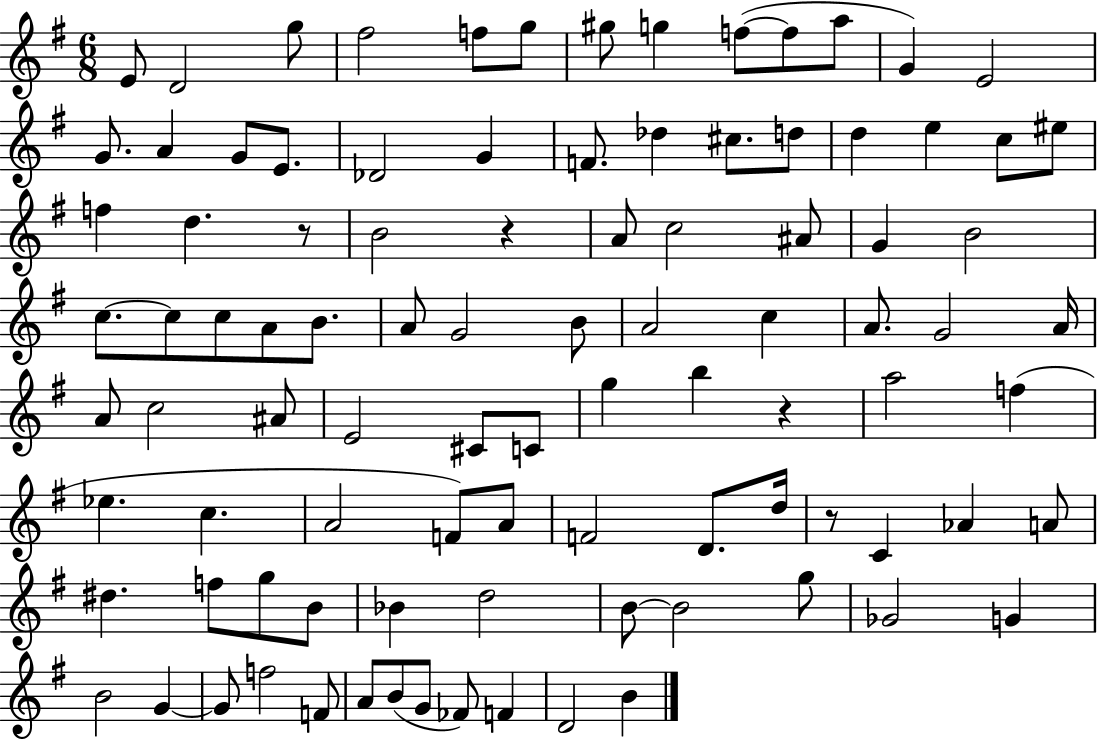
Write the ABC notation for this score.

X:1
T:
M:6/8
L:1/8
K:G
E D4 g | f4 =f g | ^g =g2 (=f- =f a | G2) E4 |
G3/2 A2 G E3/2 | _D4 G2 | =F3/2 _d2 ^c3/2 =d | d2 e2 c ^e |
=f2 d3 z | B4 z2 | A c4 ^A | G2 B4 |
c3/2- c c A B3/2 | A G4 B | A4 c2 | A3/2 G4 A/2 |
A c4 ^A | E4 ^C =C | g2 b2 z2 | a4 (=f2 |
_e3 c3 | A4 =F) A | =F4 D3/2 d/2 | z C2 _A2 =A |
^d3 =f g B | _B2 d4 | B- B4 g | _G4 =G2 |
B4 G2- | G =f4 =F | A (B G _F) =F2 | D4 B2 |]